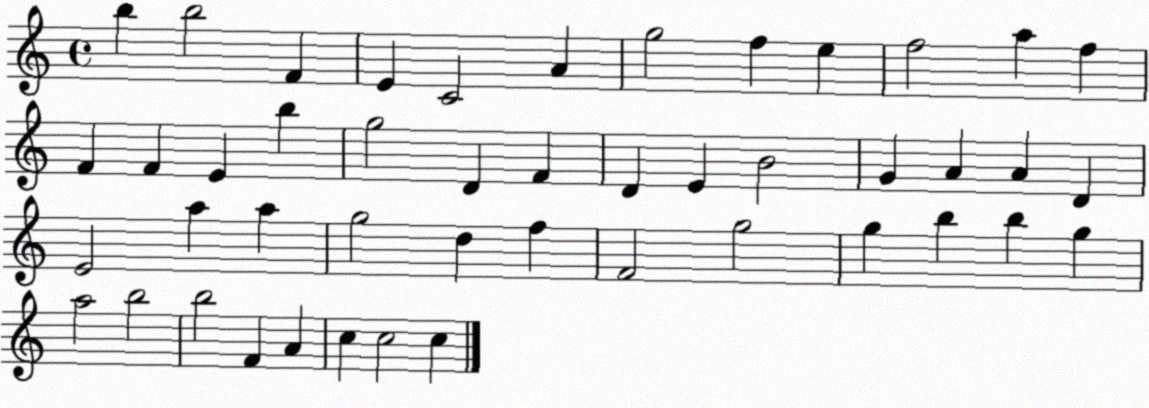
X:1
T:
M:C
L:1/8
K:C
b2 b4 F2 | E2 C4 A2 | g4 f2 e2 | f4 a2 f2 |
F2 F2 E2 b2 | g4 D2 F2 | D2 E2 B4 | G2 A2 A2 D2 |
E4 a2 a2 | g4 d2 f2 | F4 g4 | g2 b2 b2 g2 |
a4 b4 | b4 F2 A2 | c2 c4 c2 |]